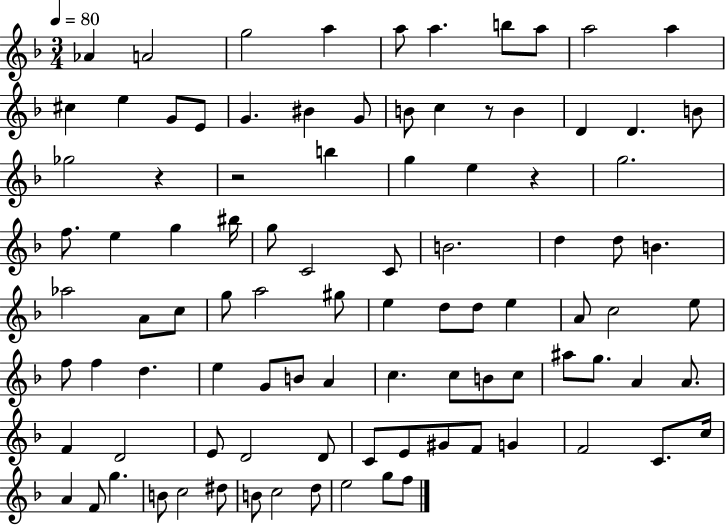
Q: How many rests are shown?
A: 4